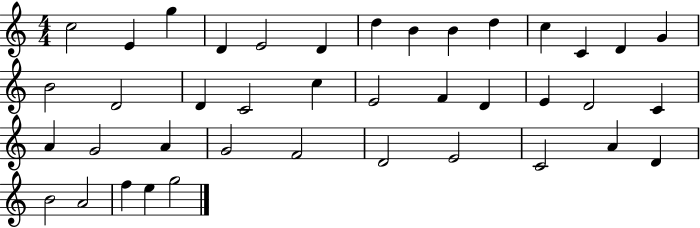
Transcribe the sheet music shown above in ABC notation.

X:1
T:
M:4/4
L:1/8
K:C
c4 E2 g2 | D2 E4 D2 | d2 B2 B2 d2 | c2 C2 D2 G2 |
B4 D4 | D2 C4 c2 | E4 F2 D2 | E2 D4 C2 |
A2 G4 A2 | G4 F4 | D4 E4 | C4 A2 D2 |
B4 A4 | f2 e2 g4 |]